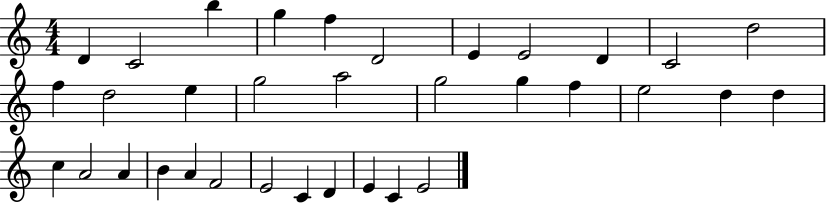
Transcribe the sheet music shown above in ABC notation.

X:1
T:
M:4/4
L:1/8
K:C
D2 C4 b2 | g2 f2 D4 | E2 E4 D2 | C4 d4 |
f2 d4 e2 | g4 a4 | g4 g2 f2 | e4 d2 d2 |
c2 A4 A2 | B2 A2 F4 | E4 C2 D2 | E2 C2 E4 |]